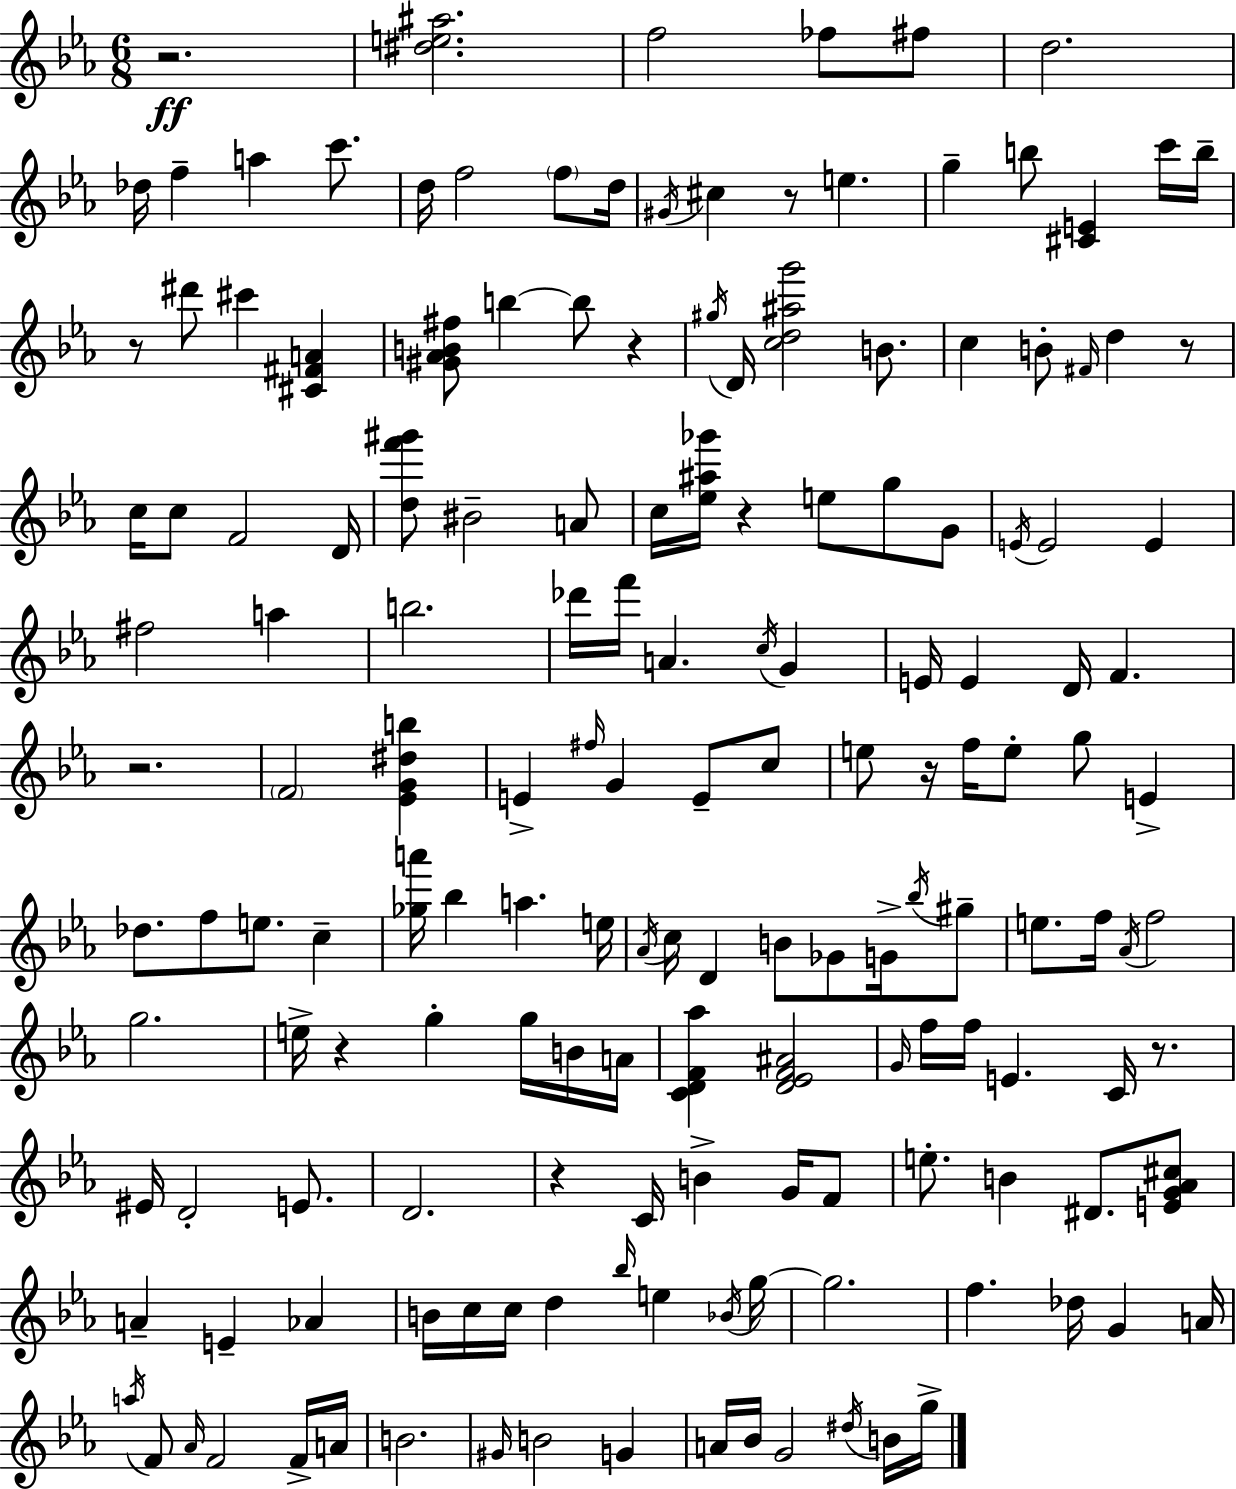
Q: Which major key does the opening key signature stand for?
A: Eb major